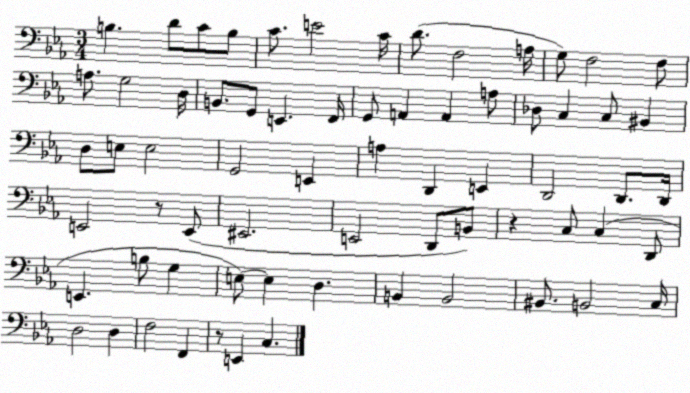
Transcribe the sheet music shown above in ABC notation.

X:1
T:
M:3/4
L:1/8
K:Eb clef=bass
=B,3 D C =B, | C3/2 =E4 C/2 | (D3/2 F,4 =A,/2 | G,) F,4 F, |
=A,3/2 G,4 D,/2 | =B,,3/2 G,, =E,,3 F,,/2 | G,, =A,,2 =A,,2 =A, | _D, C,2 C, ^B,,2 |
D, =E, =E,4 | G,,4 =E,,2 | =A,2 D,,2 =E,,2 | D,,4 D,,3/2 D,,/2 |
=E,,4 z (=E,, | ^E,,6 | =E,,4 D,, =B,,) | z2 C, (C,2 D,, |
=E,,3 =B, G,2 | =E,-) =E,2 D,3 | =B,,2 =B,,4 | ^B,,3/2 =B,,4 C,/2 |
D,4 D,2 | F,4 F,,2 | z =E,,2 C,3 |]